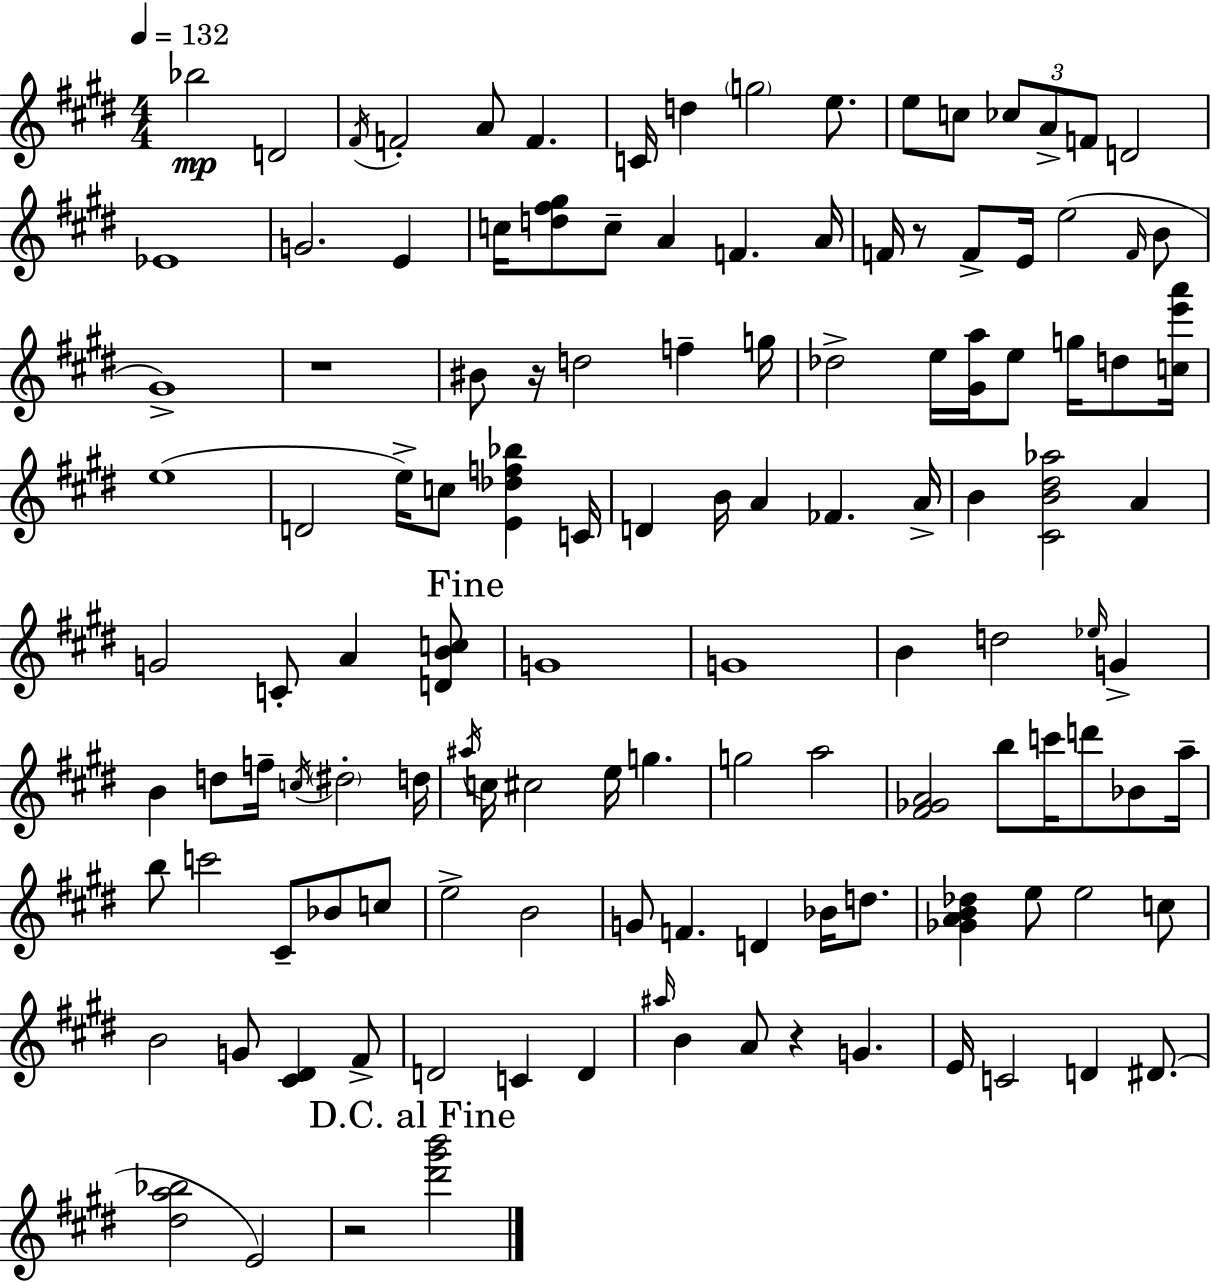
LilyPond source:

{
  \clef treble
  \numericTimeSignature
  \time 4/4
  \key e \major
  \tempo 4 = 132
  bes''2\mp d'2 | \acciaccatura { fis'16 } f'2-. a'8 f'4. | c'16 d''4 \parenthesize g''2 e''8. | e''8 c''8 \tuplet 3/2 { ces''8 a'8-> f'8 } d'2 | \break ees'1 | g'2. e'4 | c''16 <d'' fis'' gis''>8 c''8-- a'4 f'4. a'16 | f'16 r8 f'8-> e'16 e''2( \grace { f'16 } b'8 | \break gis'1->) | r1 | bis'8 r16 d''2 f''4-- g''16 | des''2-> e''16 <gis' a''>16 e''8 g''16 d''8 <c'' e''' a'''>16 | \break e''1( | d'2 e''16->) c''8 <e' des'' f'' bes''>4 c'16 | d'4 b'16 a'4 fes'4. a'16-> | b'4 <cis' b' dis'' aes''>2 a'4 | \break g'2 c'8-. a'4 <d' b' c''>8 | \once \override Score.RehearsalMark.break-visibility = #begin-of-line-invisible \once \override Score.RehearsalMark.self-alignment-X = #RIGHT \mark "Fine" g'1 | g'1 | b'4 d''2 \grace { ees''16 } g'4-> | \break b'4 d''8 f''16-- \acciaccatura { c''16 } \parenthesize dis''2-. d''16 | \acciaccatura { ais''16 } c''16 cis''2 e''16 g''4. | g''2 a''2 | <fis' ges' a'>2 b''8 c'''16 d'''8 bes'8 a''16-- | \break b''8 c'''2 cis'8-- bes'8 c''8 | e''2-> b'2 | g'8 f'4. d'4 bes'16 d''8. | <ges' a' b' des''>4 e''8 e''2 c''8 | \break b'2 g'8 <cis' dis'>4 fis'8-> | d'2 c'4 d'4 | \grace { ais''16 } b'4 a'8 r4 g'4. | e'16 c'2 d'4 dis'8.( | \break <dis'' a'' bes''>2 e'2) | r2 <dis''' gis''' b'''>2 | \once \override Score.RehearsalMark.break-visibility = #begin-of-line-invisible \once \override Score.RehearsalMark.self-alignment-X = #RIGHT \mark "D.C. al Fine" \bar "|."
}